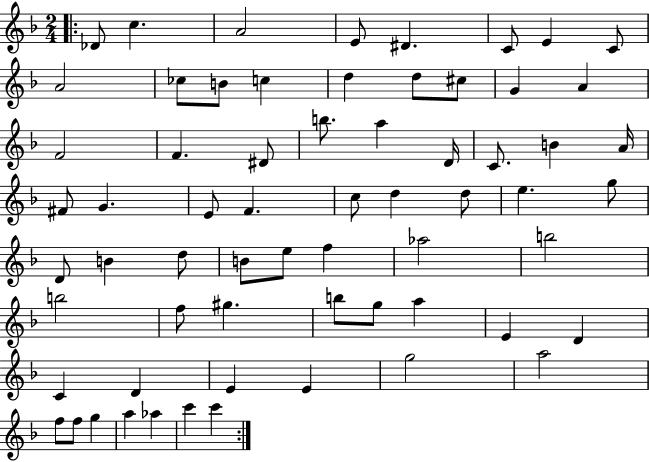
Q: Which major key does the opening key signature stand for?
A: F major